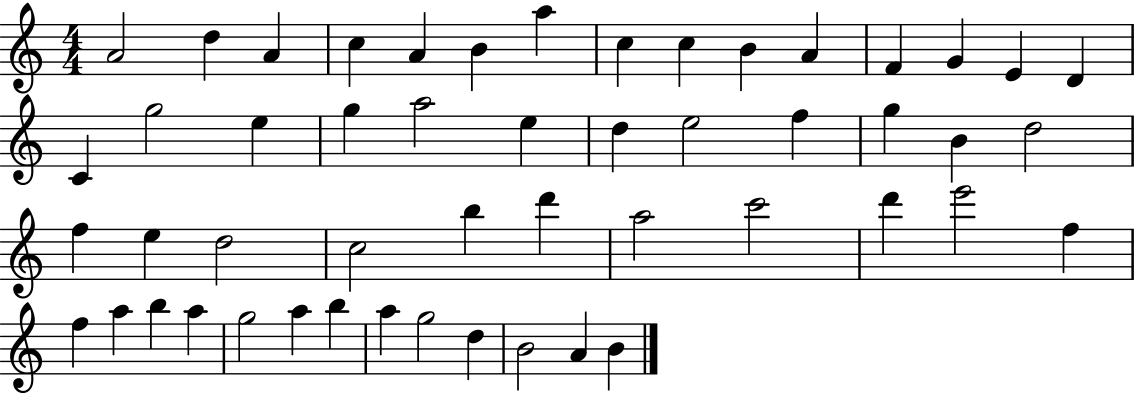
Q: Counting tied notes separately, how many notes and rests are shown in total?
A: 51